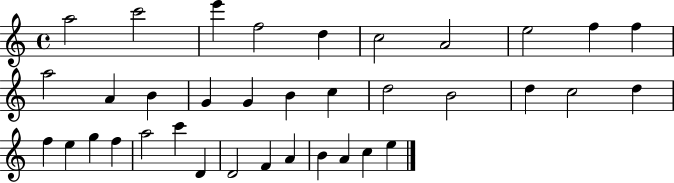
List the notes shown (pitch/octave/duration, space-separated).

A5/h C6/h E6/q F5/h D5/q C5/h A4/h E5/h F5/q F5/q A5/h A4/q B4/q G4/q G4/q B4/q C5/q D5/h B4/h D5/q C5/h D5/q F5/q E5/q G5/q F5/q A5/h C6/q D4/q D4/h F4/q A4/q B4/q A4/q C5/q E5/q